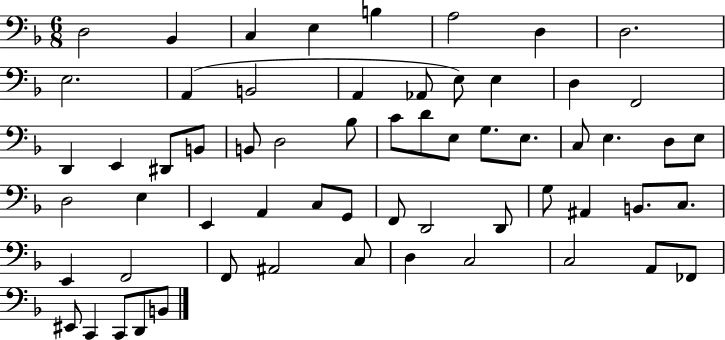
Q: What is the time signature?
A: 6/8